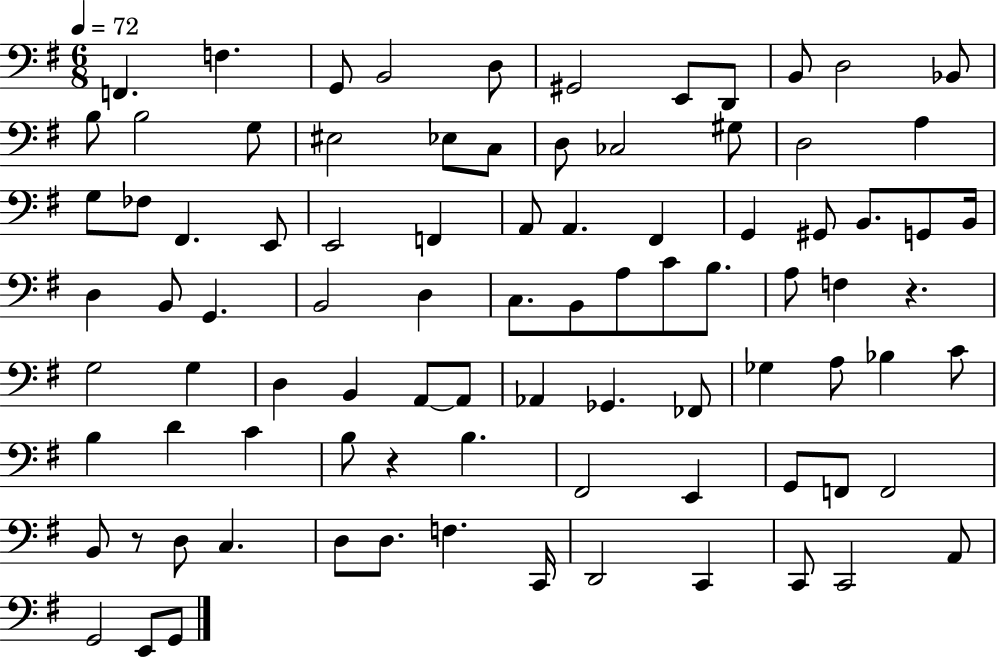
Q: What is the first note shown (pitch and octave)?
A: F2